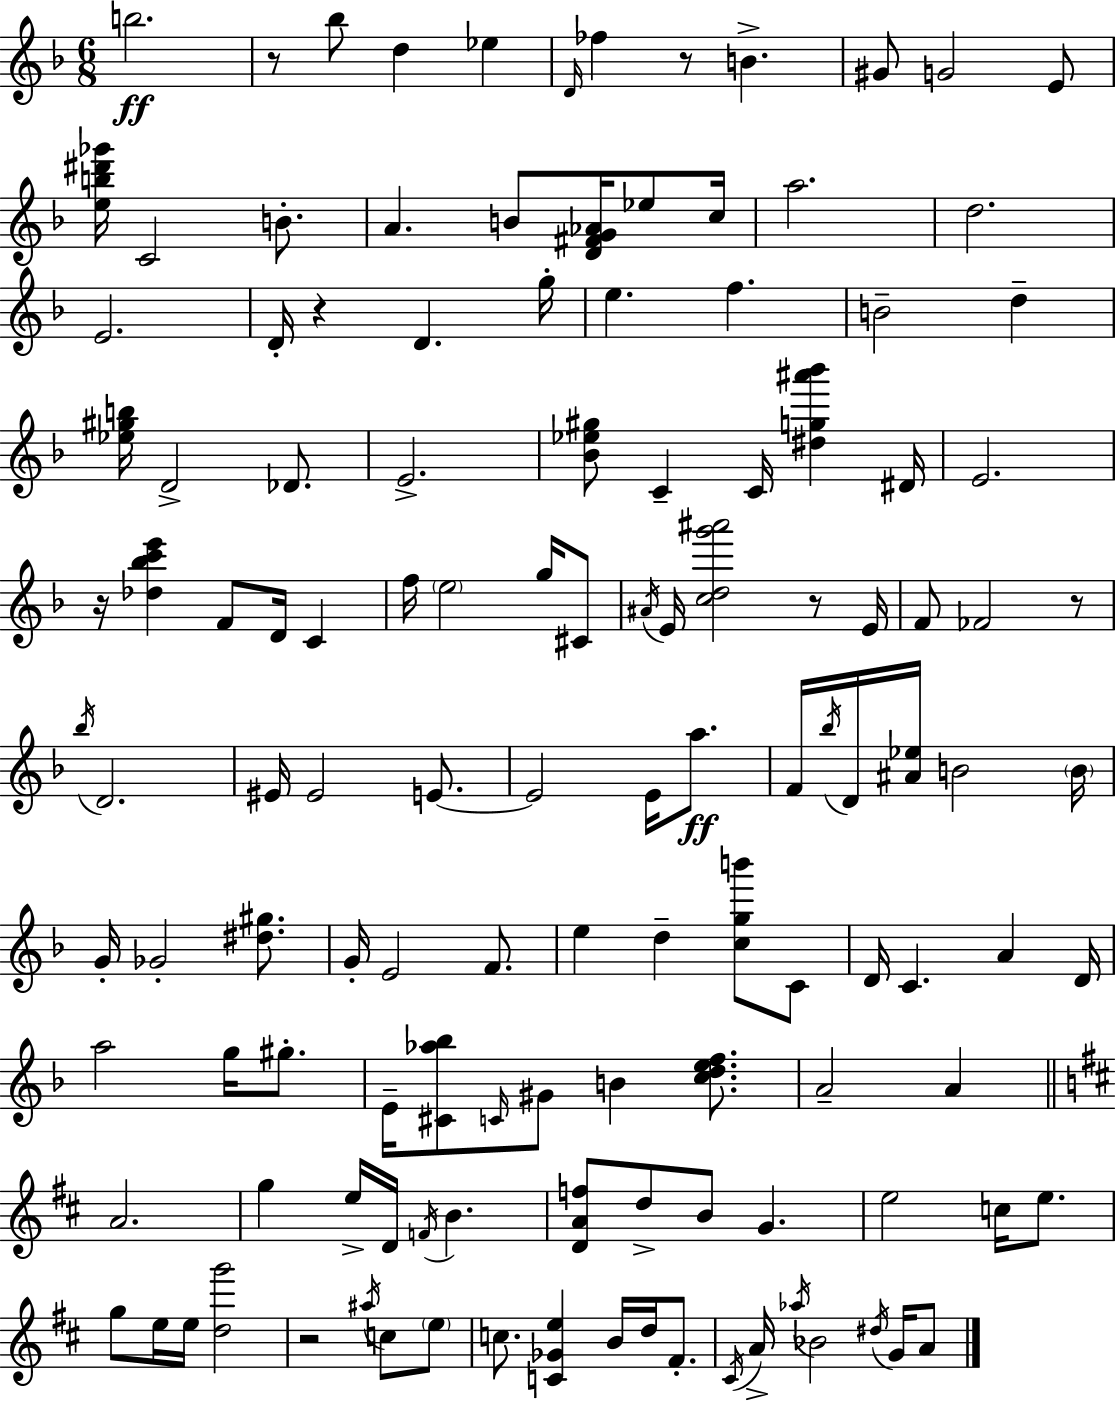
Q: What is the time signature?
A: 6/8